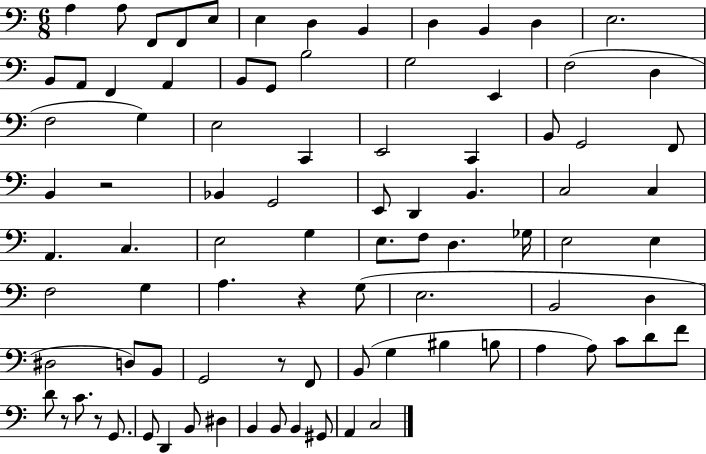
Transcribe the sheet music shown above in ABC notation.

X:1
T:
M:6/8
L:1/8
K:C clef=bass
A,2 A, F,, F,, E, | E,2 D,2 B,,2 | D,2 B,,2 D,2 | E,6 |
B,, A,, F,,2 A,,2 | B,, G,, B,4 | G,4 E,,2 | (F,4 D,2 |
F,4 G,2) | E,4 C,,2 | E,,4 C,,2 | B,, G,,4 F,, |
B,,2 z4 | _B,,2 G,,4 | E,, D,,2 B,,3 | C,4 C,2 |
A,,3 C,3 | E,4 G,2 | E,3/2 F, D,3 _G,/2 | E,4 E,2 |
F,4 G,2 | A,3 z2 (G, | E,6 | B,,4 D,2 |
^D,4 =D,) B,, | G,,4 z F,, | (B,, G,2 ^B,2 =B, | A,2 A,) C D F |
D z C3/2 z G,,3/2 | G,, D,,2 B,, ^D,2 | B,,2 B,, B,,2 ^G,, | A,,2 C,4 |]